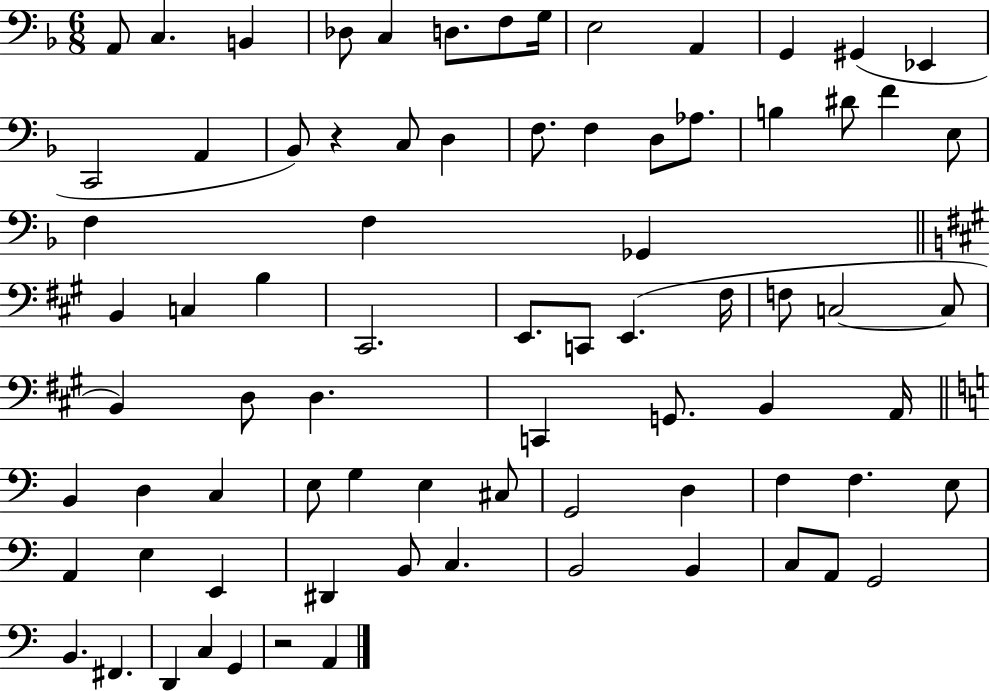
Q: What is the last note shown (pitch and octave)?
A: A2